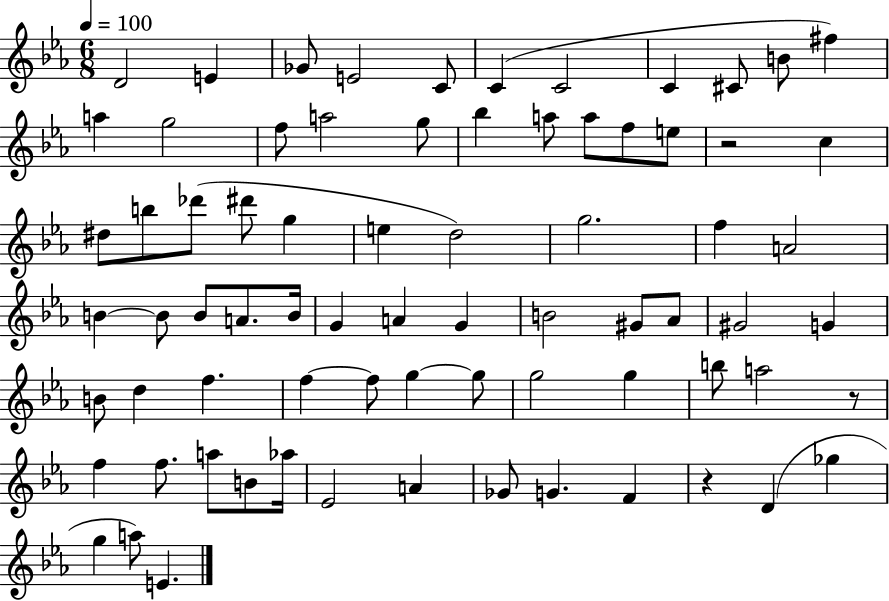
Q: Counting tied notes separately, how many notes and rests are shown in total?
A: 74